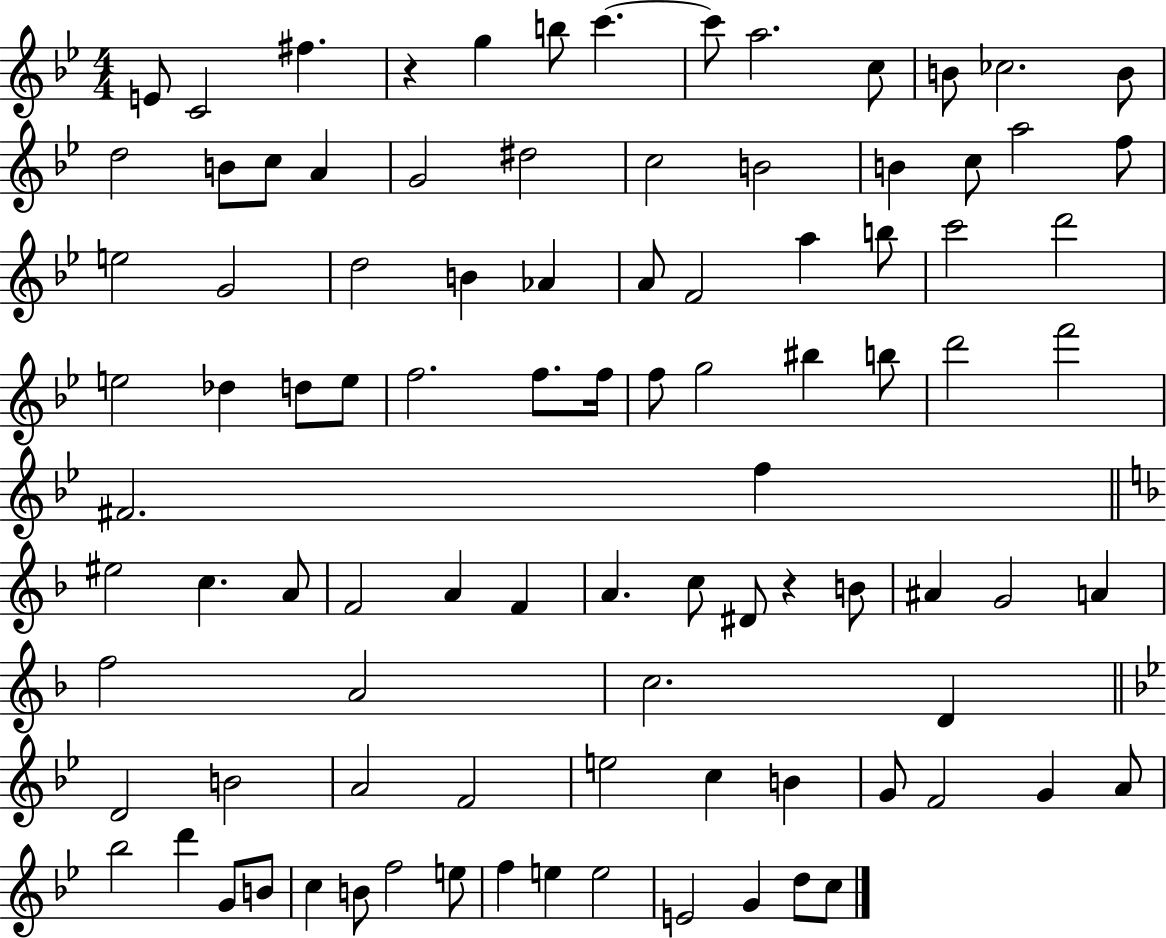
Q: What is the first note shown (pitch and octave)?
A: E4